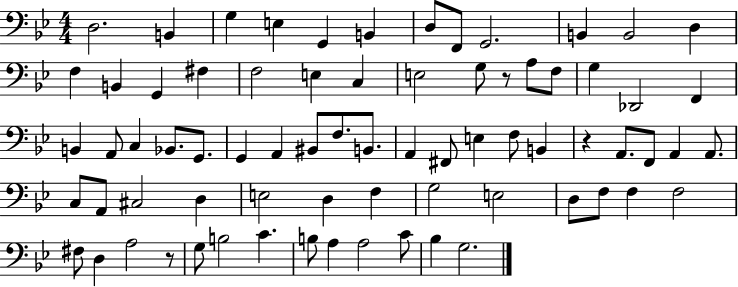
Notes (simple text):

D3/h. B2/q G3/q E3/q G2/q B2/q D3/e F2/e G2/h. B2/q B2/h D3/q F3/q B2/q G2/q F#3/q F3/h E3/q C3/q E3/h G3/e R/e A3/e F3/e G3/q Db2/h F2/q B2/q A2/e C3/q Bb2/e. G2/e. G2/q A2/q B#2/e F3/e. B2/e. A2/q F#2/e E3/q F3/e B2/q R/q A2/e. F2/e A2/q A2/e. C3/e A2/e C#3/h D3/q E3/h D3/q F3/q G3/h E3/h D3/e F3/e F3/q F3/h F#3/e D3/q A3/h R/e G3/e B3/h C4/q. B3/e A3/q A3/h C4/e Bb3/q G3/h.